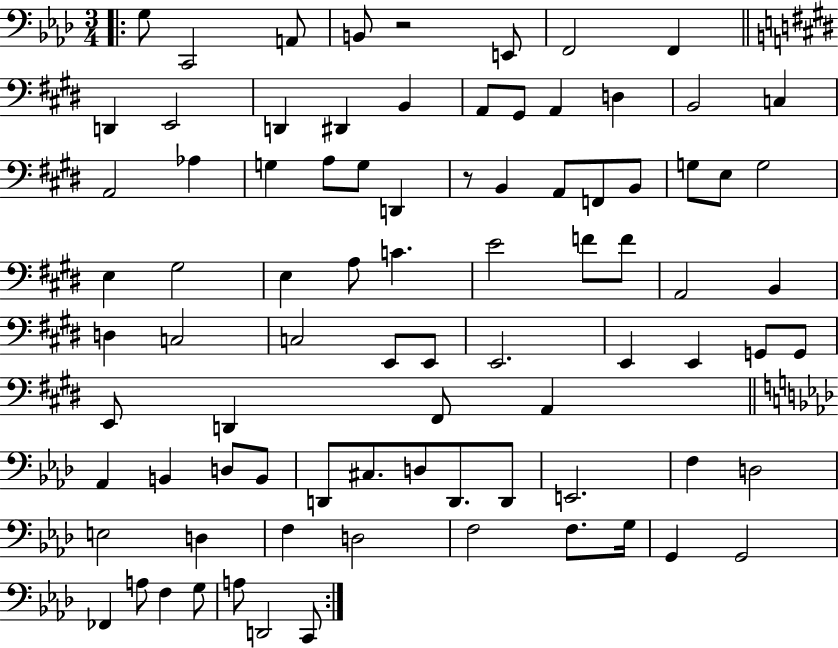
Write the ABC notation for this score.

X:1
T:
M:3/4
L:1/8
K:Ab clef=bass
|: G, C,,4 =A,, | =B,, z4 =E,, | F,,4 F,,2 ||
K:E clef=bass
=D,,2 E,,4 | =D,,2 ^D,,2 B,,2 | A,, G,, A,,2 =D,2 | B,,4 =C,2 |
A,,4 _A,2 | =G,2 A, =G, =D,,2 | z B,,2 A,, =F,, B,, | =G, E, =G,4 |
E,2 G,4 | E,2 A, =C3 | E4 =F =F | A,,4 B,,2 |
=D,2 =C,4 | =C,4 E,, E,, | E,,6 | E,,2 E,,2 =G,, =G,, |
E,, =D,,2 F,, A,,2 ||
K:Ab clef=bass
A,,2 =B,,2 =D, =B,, | =D,, ^C,3/2 =D, =D,,3/2 =D,, | =E,,6 | F,2 =D,4 |
=E,4 =D,2 | F,2 =D,4 | F,4 F,3/2 G,/2 | G,,2 G,,4 |
_F,,2 =A, =F,2 G, | =A, =D,,4 C,, :|